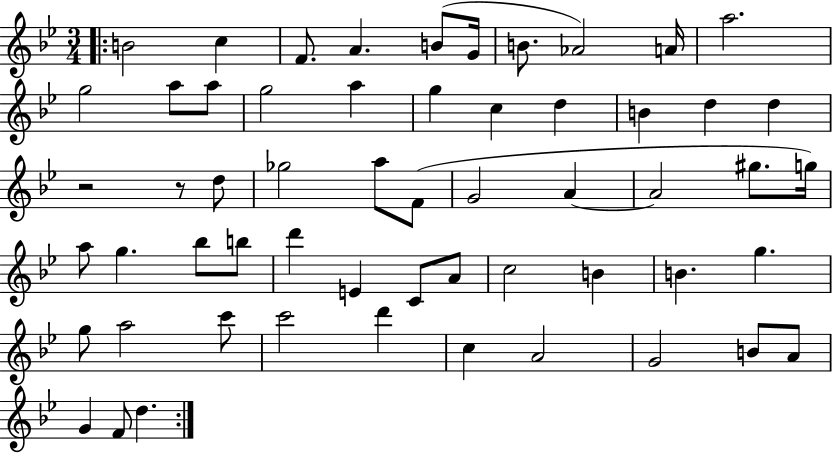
X:1
T:
M:3/4
L:1/8
K:Bb
|: =B4 c2 | F3/2 A3 (=B G/2 | =B3/2 _A4) =A/2 | a6 |
g4 a a | g4 a2 | g2 c2 d2 | =B2 d2 d2 |
z4 z d | _g4 a (F | G4 A2- | A4 ^g3/2 =g/2) |
a g3 b =b | d'2 =E2 C A | c4 =B2 | =B3 g3 |
g a4 c' | c'4 d'2 | c2 A4 | G4 =B A |
G2 F d3 :|